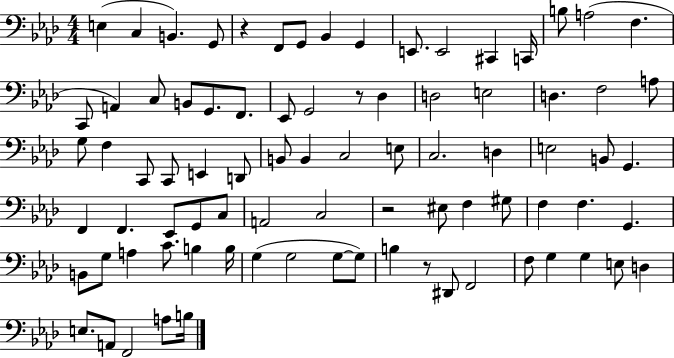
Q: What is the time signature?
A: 4/4